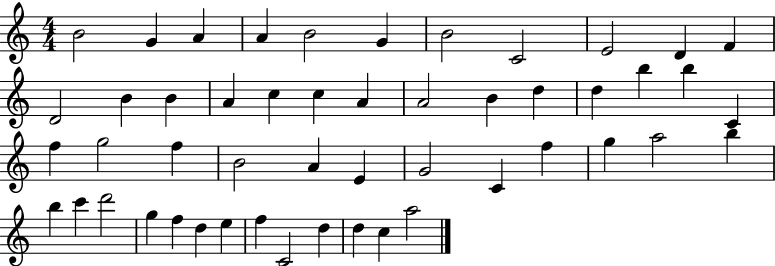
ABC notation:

X:1
T:
M:4/4
L:1/8
K:C
B4 G2 A2 | A2 B4 G2 | B4 C4 | E4 D2 F2 |
D4 B2 B2 | A2 c2 c2 A2 | A4 B2 d2 | d2 b2 b2 C2 |
f2 g4 f2 | B4 A2 E2 | G4 C2 f2 | g2 a4 b2 |
b2 c'2 d'4 | g2 f2 d2 e2 | f2 C4 d2 | d2 c2 a4 |]